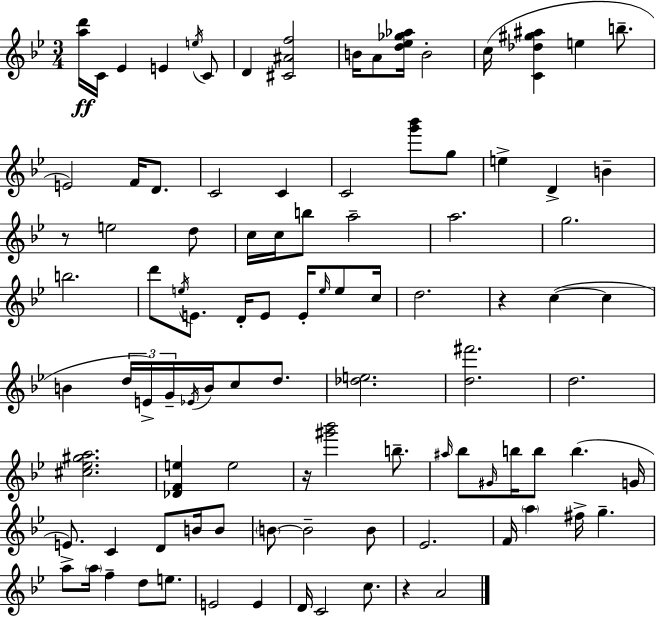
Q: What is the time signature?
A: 3/4